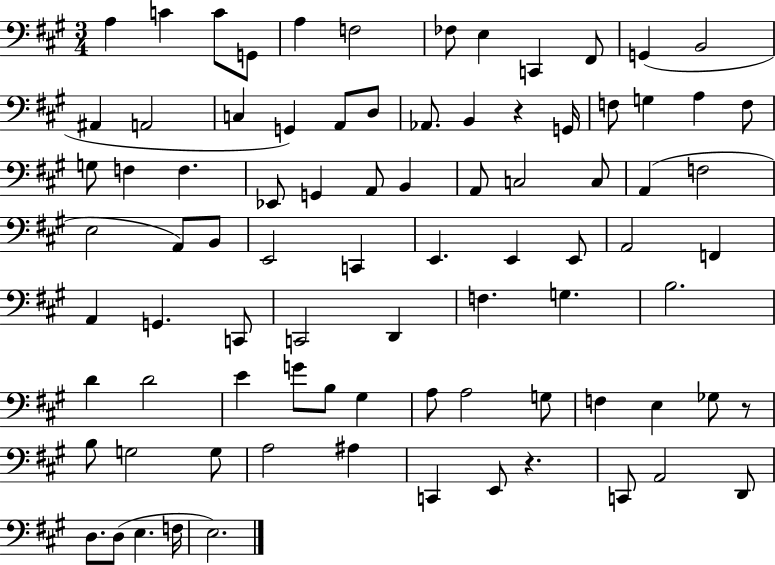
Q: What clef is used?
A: bass